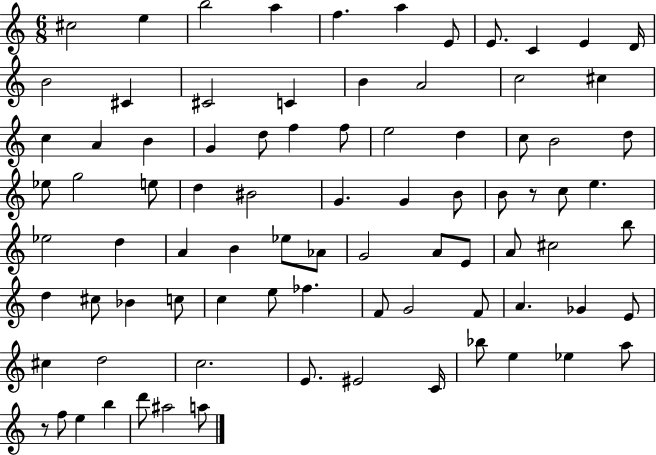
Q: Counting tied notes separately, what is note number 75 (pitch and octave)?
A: E5